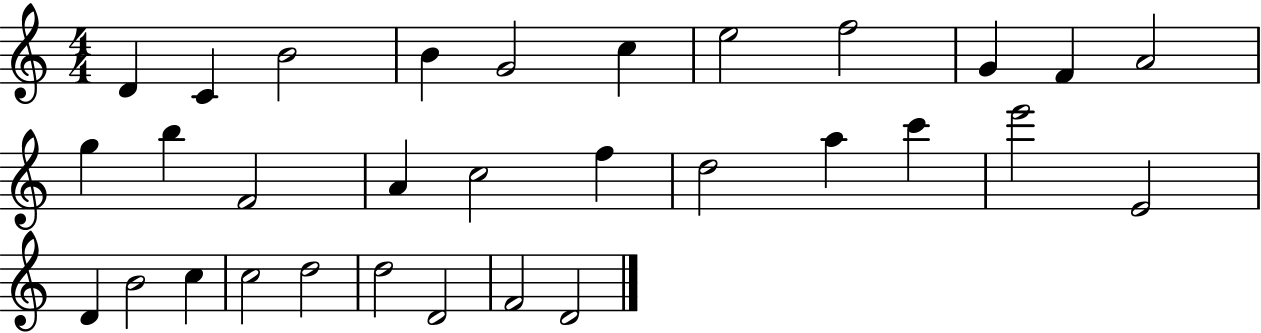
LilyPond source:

{
  \clef treble
  \numericTimeSignature
  \time 4/4
  \key c \major
  d'4 c'4 b'2 | b'4 g'2 c''4 | e''2 f''2 | g'4 f'4 a'2 | \break g''4 b''4 f'2 | a'4 c''2 f''4 | d''2 a''4 c'''4 | e'''2 e'2 | \break d'4 b'2 c''4 | c''2 d''2 | d''2 d'2 | f'2 d'2 | \break \bar "|."
}